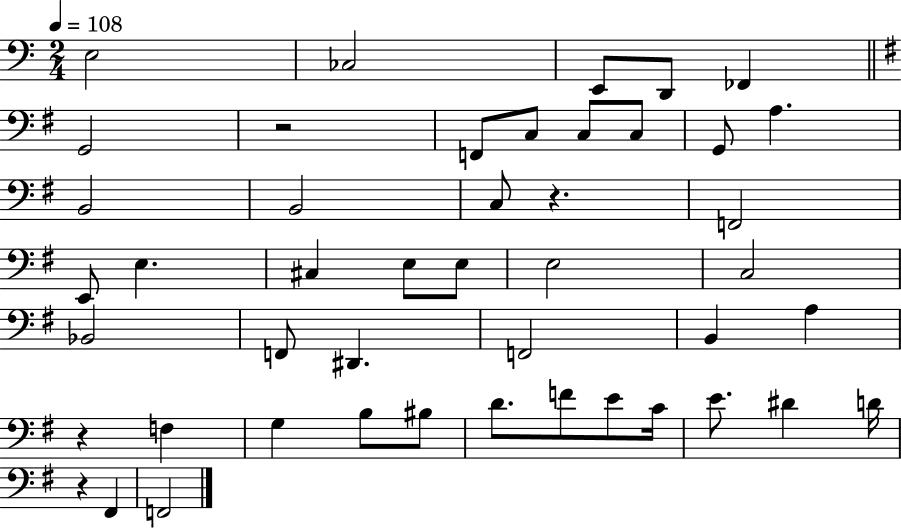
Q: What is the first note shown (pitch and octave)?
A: E3